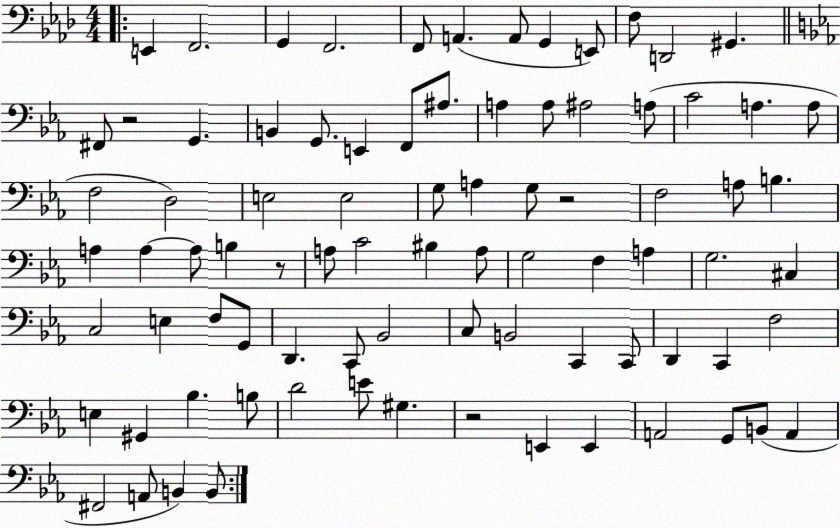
X:1
T:
M:4/4
L:1/8
K:Ab clef=bass
|: =E,,2 F,,6 | G,,2 F,,6 | F,, (=A,,3 =A,, G,,2 =E,,) | F, =D,,4 ^G,,3 ||
K:Eb clef=bass
^F,, z4 G,,3 | =B,,2 G,,3/2 =E,,2 F,, ^A,3/2 | =A,2 =A, ^A,4 (=A, | C4 =A,3 =A, |
F,4 D,4) | =E,4 =E,4 | G, =A,2 G, z4 | F,4 =A, =B,3 |
=A,2 =A,2- =A, =B,2 z | =A, C4 ^B,2 =A, | G,4 F,2 =A,2 | G,6 ^C,2 |
C,4 =E,2 F, G,, | D,,3 C,, B,,4 | C, =B,,4 C,,2 C,, | D,,2 C,,2 F,4 |
=E,2 ^G,,2 B,3 =B, | D4 =E ^G,3 | z4 =E,,2 =E,,2 | =A,,4 G,, (=B,, =A,,2 |
^F,,4 =A,, =B,,2) =B,, :|